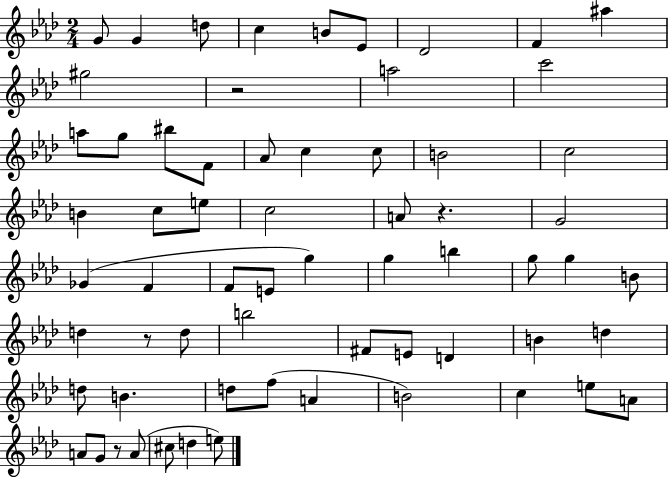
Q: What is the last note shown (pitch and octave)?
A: E5